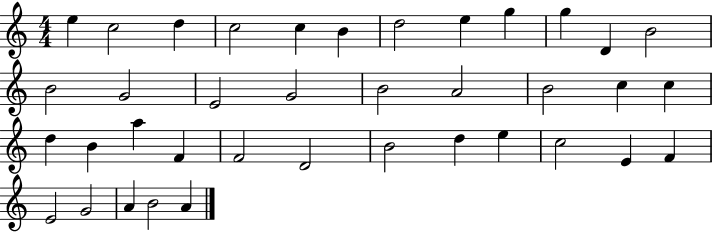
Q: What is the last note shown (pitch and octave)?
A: A4